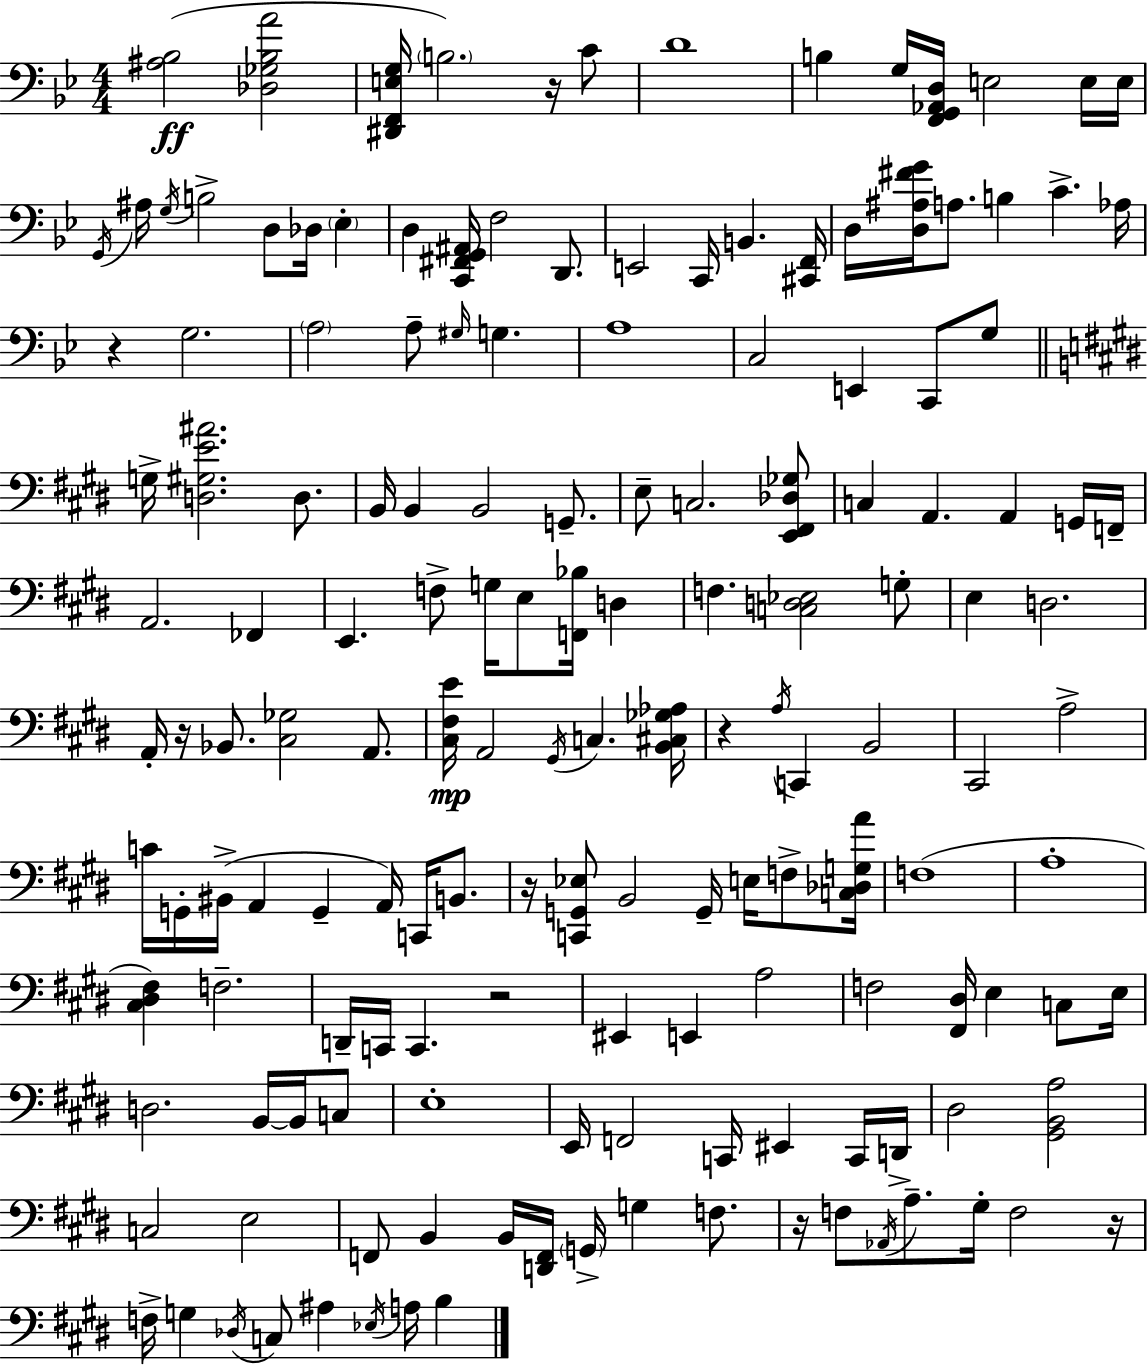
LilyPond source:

{
  \clef bass
  \numericTimeSignature
  \time 4/4
  \key bes \major
  <ais bes>2(\ff <des ges bes a'>2 | <dis, f, e g>16 \parenthesize b2.) r16 c'8 | d'1 | b4 g16 <f, g, aes, d>16 e2 e16 e16 | \break \acciaccatura { g,16 } ais16 \acciaccatura { g16 } b2-> d8 des16 \parenthesize ees4-. | d4 <c, fis, g, ais,>16 f2 d,8. | e,2 c,16 b,4. <cis, f,>16 | d16 <d ais fis' g'>16 a8. b4 c'4.-> aes16 | \break r4 g2. | \parenthesize a2 a8-- \grace { gis16 } g4. | a1 | c2 e,4 c,8 g8 | \break \bar "||" \break \key e \major g16-> <d gis e' ais'>2. d8. | b,16 b,4 b,2 g,8.-- | e8-- c2. <e, fis, des ges>8 | c4 a,4. a,4 g,16 f,16-- | \break a,2. fes,4 | e,4. f8-> g16 e8 <f, bes>16 d4 | f4. <c d ees>2 g8-. | e4 d2. | \break a,16-. r16 bes,8. <cis ges>2 a,8. | <cis fis e'>16\mp a,2 \acciaccatura { gis,16 } c4. <b, cis ges aes>16 | r4 \acciaccatura { a16 } c,4 b,2 | cis,2 a2-> | \break c'16 g,16-. bis,16->( a,4 g,4-- a,16) c,16 b,8. | r16 <c, g, ees>8 b,2 g,16-- e16 f8-> <c des g a'>16 | f1( | a1-. | \break <cis dis fis>4) f2.-- | d,16-- c,16 c,4. r2 | eis,4 e,4 a2 | f2 <fis, dis>16 e4 c8 e16 | \break d2. b,16~ b,16 c8 | e1-. | e,16 f,2 c,16 eis,4 c,16 d,16-> | dis2 <gis, b, a>2 | \break c2 e2 | f,8 b,4 b,16 <d, f,>16 \parenthesize g,16-> g4 f8. | r16 f8 \acciaccatura { aes,16 } a8.-- gis16-. f2 r16 | f16-> g4 \acciaccatura { des16 } c8 ais4 \acciaccatura { ees16 } a16 b4 | \break \bar "|."
}